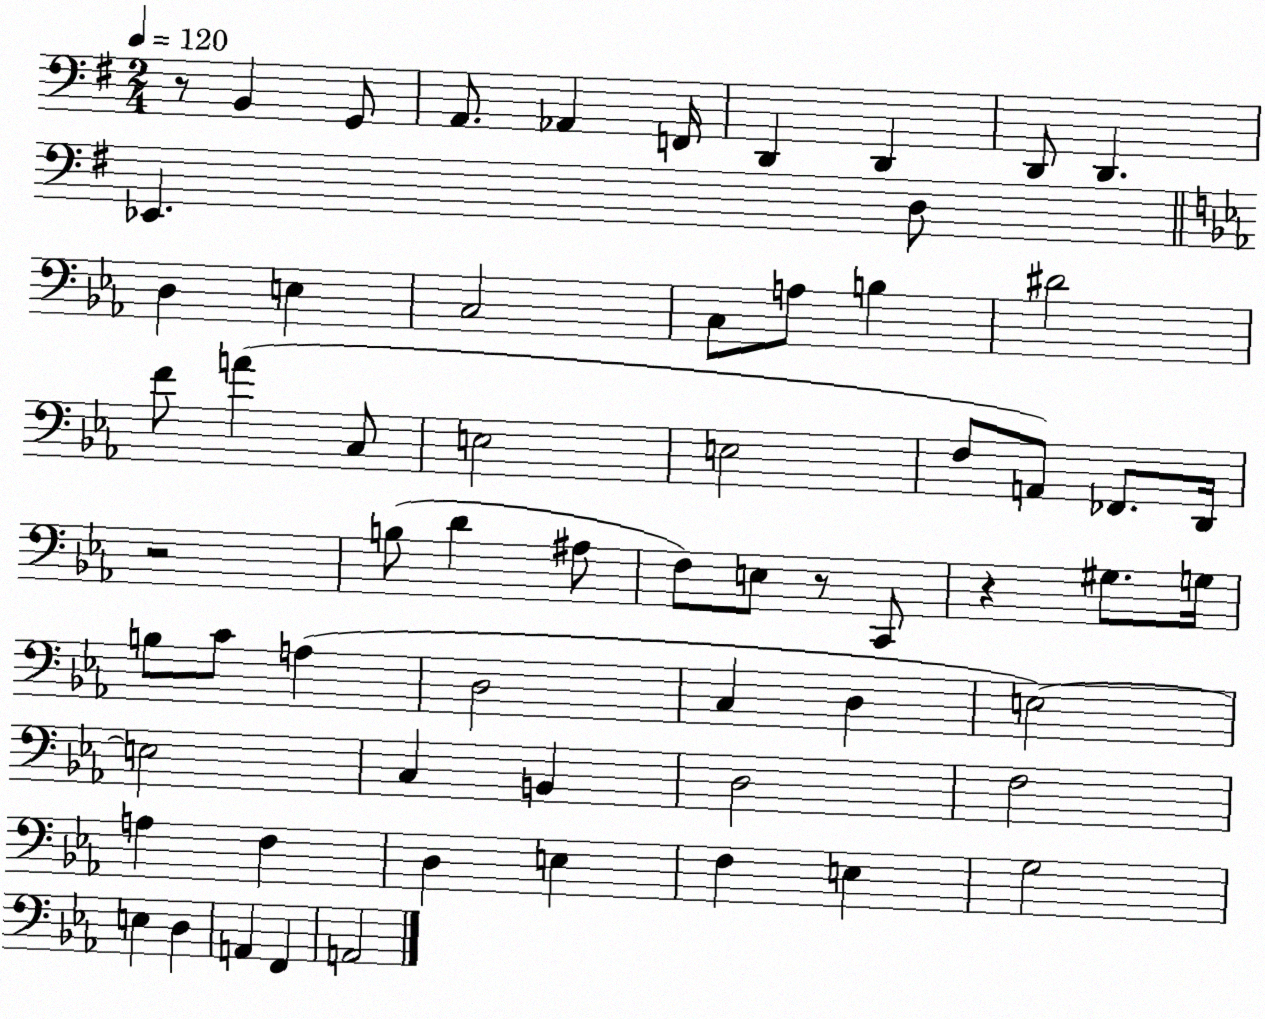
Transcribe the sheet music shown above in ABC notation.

X:1
T:
M:2/4
L:1/8
Q:1/4=120
K:G clef=bass
z B,,2 G,, | A,,3/2 _A,,2 =F,,/2 | D,,2 D,,2 | D,, D,,3 |
_E,,3 D, ||
K:Cm clef=bass
D,2 =E,2 | C,4 | C, =A, =B,2 | ^D4 |
F (=A2 C, | =E,4 | =E,4 | F, =A,,) _F,,3/2 D,,/2 |
z4 | (=B, D2 ^A, | F,) =E, z C,, | z2 ^G,3/2 =G,/2 |
=B, C (=A,2 | D,4 | C,2 D,2 | =E,4-) |
=E,4 | C,2 =B,,2 | D,4 | F,4 |
=A,2 F,2 | D,2 =E,2 | F,2 =E,2 | G,4 |
=E,2 D,2 | =A,,2 F,,2 | =A,,4 |]